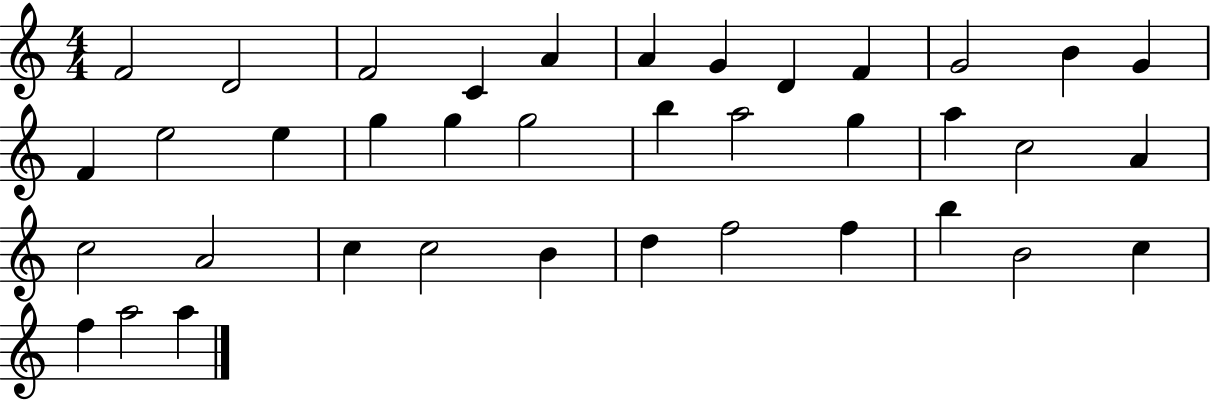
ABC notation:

X:1
T:
M:4/4
L:1/8
K:C
F4 D4 | F4 C2 A2 | A2 G2 D2 F2 | G4 B2 G2 |
F2 e4 e2 | g2 g2 g4 | b2 a4 g2 | a2 c4 A2 |
c4 A4 | c2 c4 B2 | d2 f4 f2 | b2 B4 c2 |
f2 a4 a2 |]